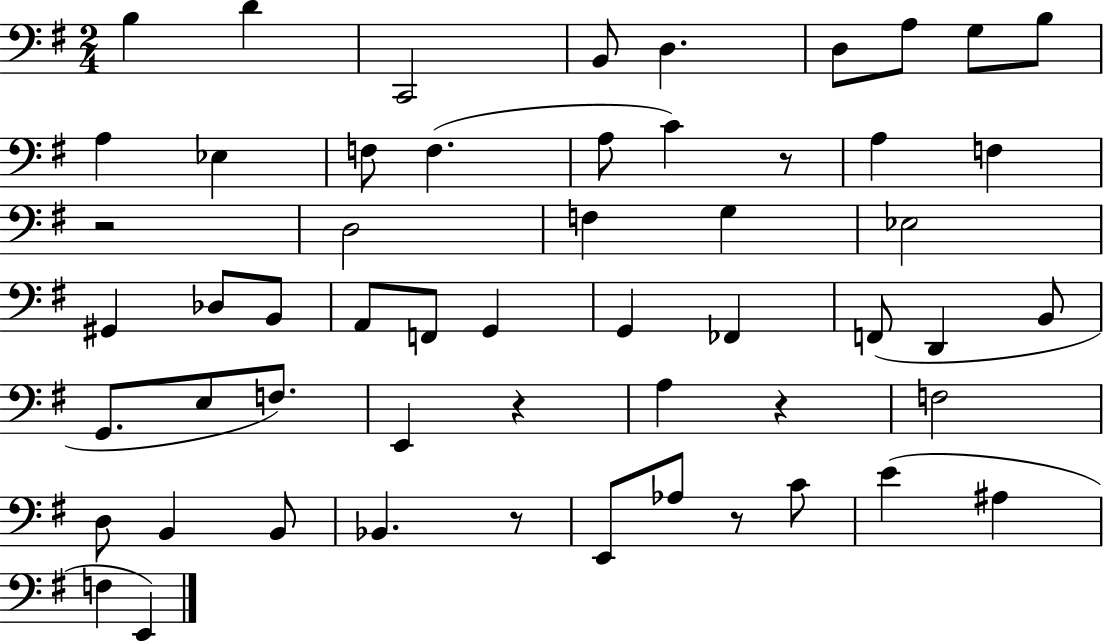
B3/q D4/q C2/h B2/e D3/q. D3/e A3/e G3/e B3/e A3/q Eb3/q F3/e F3/q. A3/e C4/q R/e A3/q F3/q R/h D3/h F3/q G3/q Eb3/h G#2/q Db3/e B2/e A2/e F2/e G2/q G2/q Fb2/q F2/e D2/q B2/e G2/e. E3/e F3/e. E2/q R/q A3/q R/q F3/h D3/e B2/q B2/e Bb2/q. R/e E2/e Ab3/e R/e C4/e E4/q A#3/q F3/q E2/q